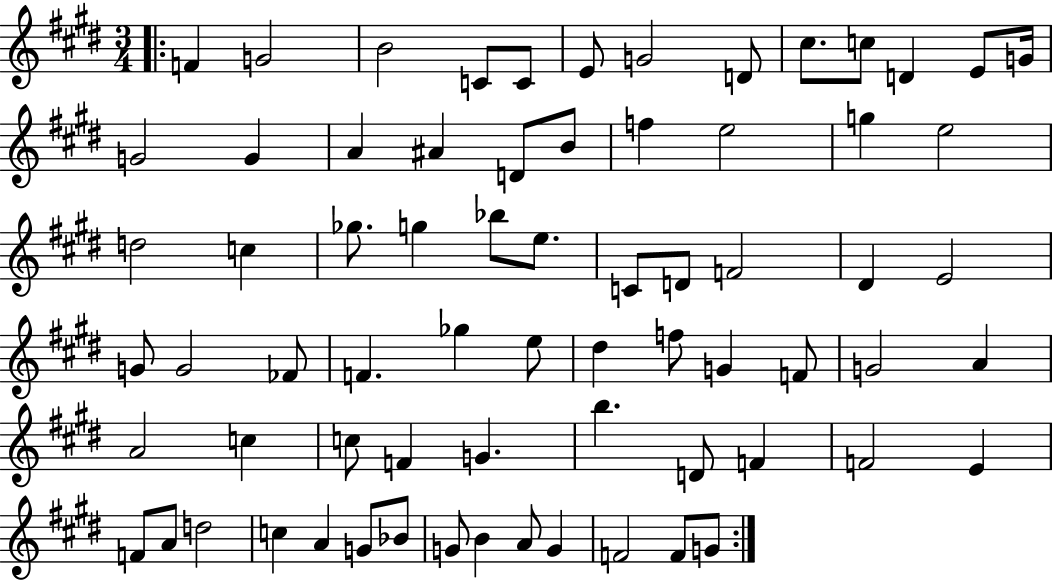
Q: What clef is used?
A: treble